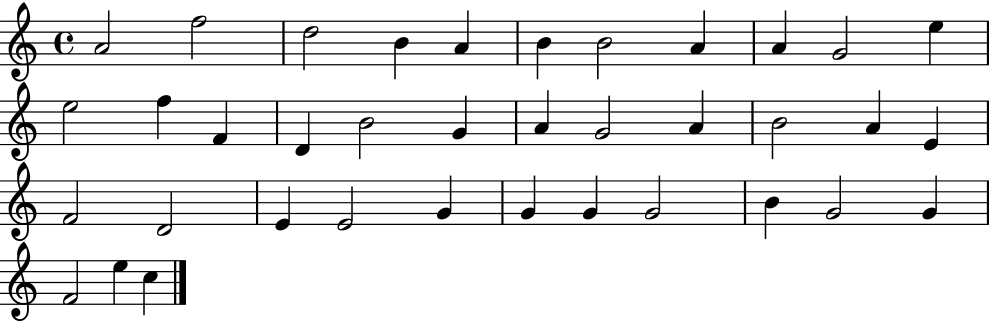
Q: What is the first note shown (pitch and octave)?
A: A4